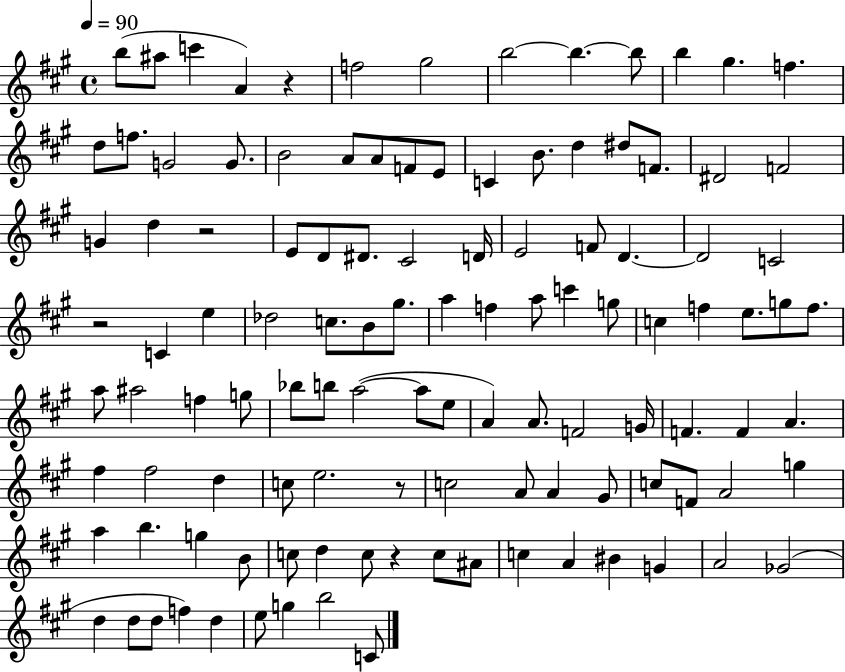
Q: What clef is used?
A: treble